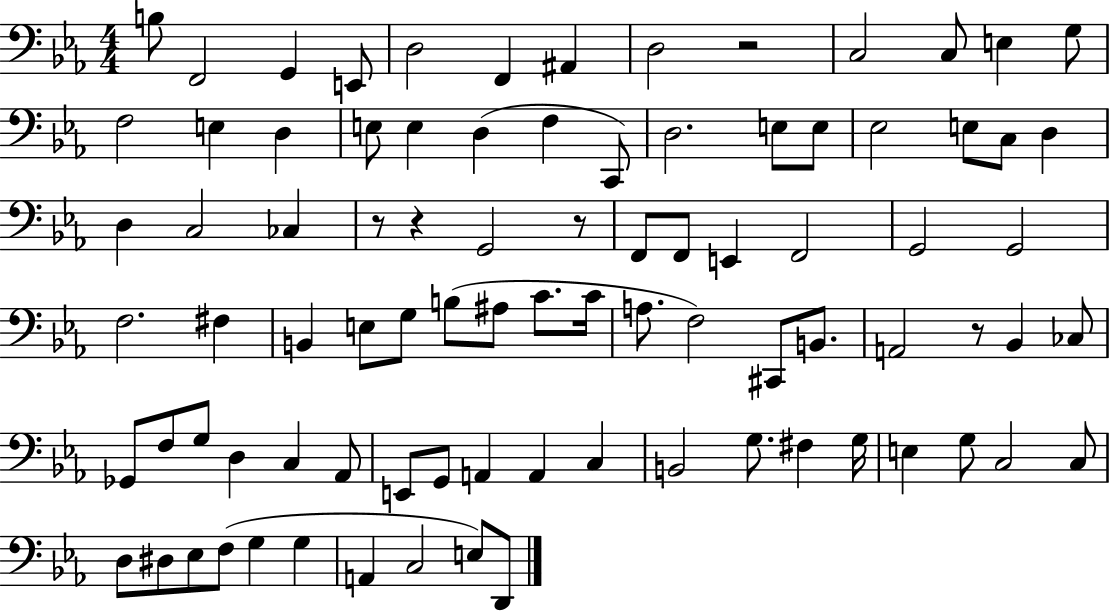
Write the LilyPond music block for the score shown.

{
  \clef bass
  \numericTimeSignature
  \time 4/4
  \key ees \major
  b8 f,2 g,4 e,8 | d2 f,4 ais,4 | d2 r2 | c2 c8 e4 g8 | \break f2 e4 d4 | e8 e4 d4( f4 c,8) | d2. e8 e8 | ees2 e8 c8 d4 | \break d4 c2 ces4 | r8 r4 g,2 r8 | f,8 f,8 e,4 f,2 | g,2 g,2 | \break f2. fis4 | b,4 e8 g8 b8( ais8 c'8. c'16 | a8. f2) cis,8 b,8. | a,2 r8 bes,4 ces8 | \break ges,8 f8 g8 d4 c4 aes,8 | e,8 g,8 a,4 a,4 c4 | b,2 g8. fis4 g16 | e4 g8 c2 c8 | \break d8 dis8 ees8 f8( g4 g4 | a,4 c2 e8) d,8 | \bar "|."
}